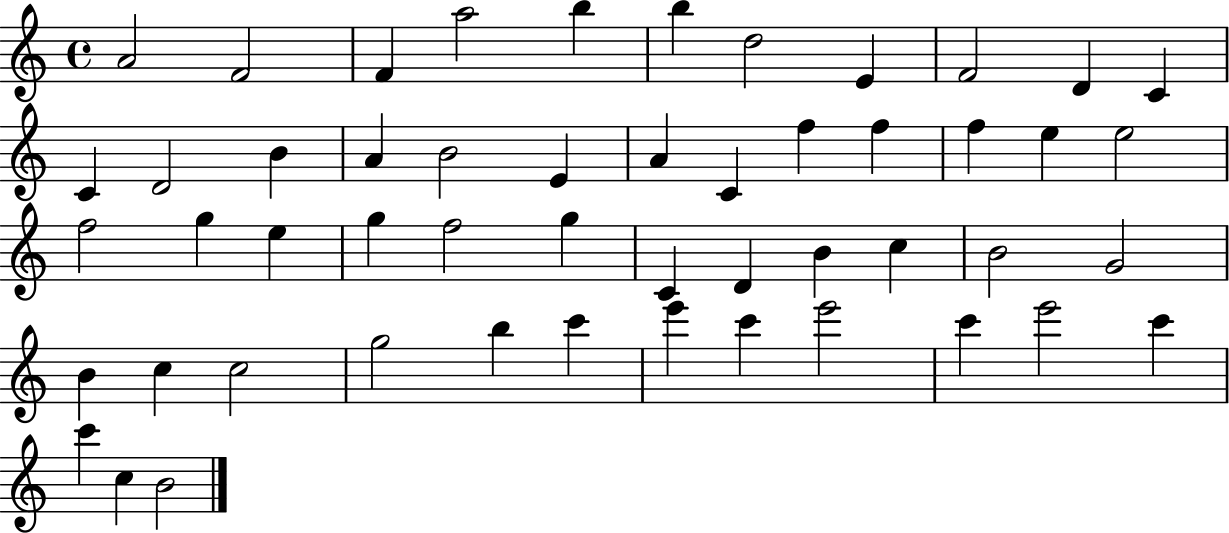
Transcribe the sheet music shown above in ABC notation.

X:1
T:
M:C
L:1/8
K:C
A4 F4 | F2 a4 b2 | b2 d4 E2 | F4 D2 C2 |
C2 D4 B2 | A2 B4 E2 | A2 C2 f2 f2 | f2 e2 e4 |
f4 g2 e2 | g2 f4 g2 | C2 D2 B2 c2 | B4 G4 |
B2 c2 c4 | g4 b2 c'2 | e'2 c'2 e'4 | c'2 e'4 c'2 |
c'2 c2 B4 |]